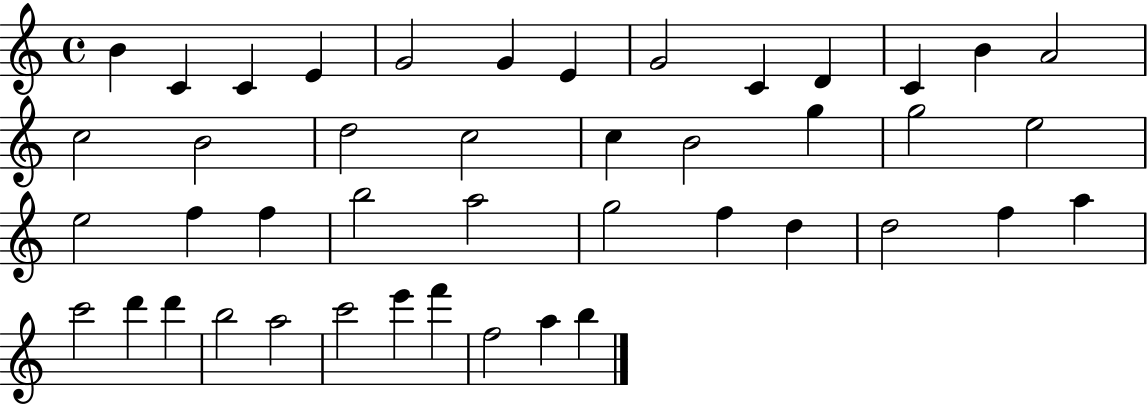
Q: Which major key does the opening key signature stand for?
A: C major